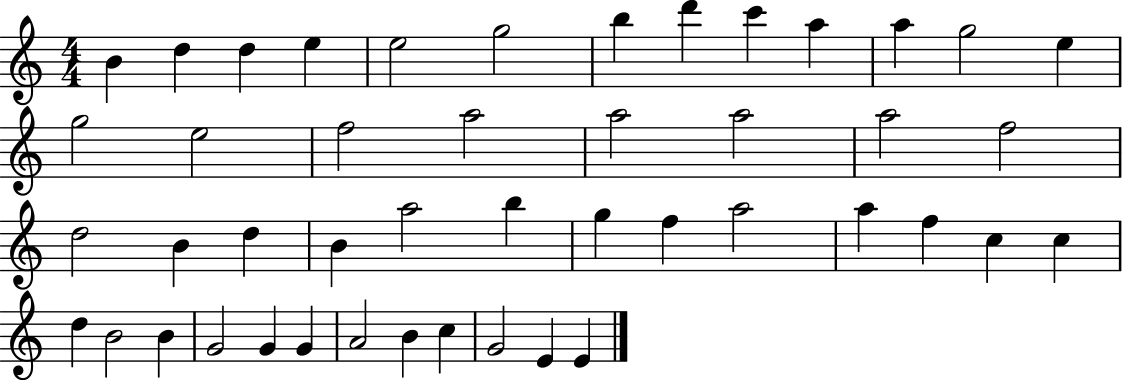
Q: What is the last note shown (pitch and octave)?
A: E4